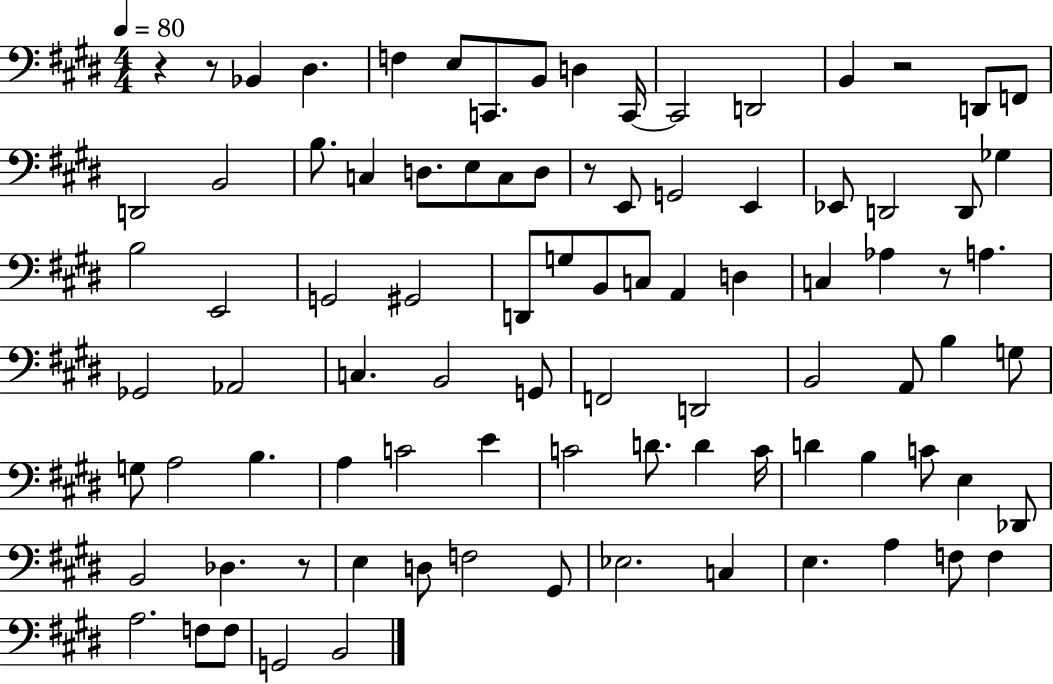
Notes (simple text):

R/q R/e Bb2/q D#3/q. F3/q E3/e C2/e. B2/e D3/q C2/s C2/h D2/h B2/q R/h D2/e F2/e D2/h B2/h B3/e. C3/q D3/e. E3/e C3/e D3/e R/e E2/e G2/h E2/q Eb2/e D2/h D2/e Gb3/q B3/h E2/h G2/h G#2/h D2/e G3/e B2/e C3/e A2/q D3/q C3/q Ab3/q R/e A3/q. Gb2/h Ab2/h C3/q. B2/h G2/e F2/h D2/h B2/h A2/e B3/q G3/e G3/e A3/h B3/q. A3/q C4/h E4/q C4/h D4/e. D4/q C4/s D4/q B3/q C4/e E3/q Db2/e B2/h Db3/q. R/e E3/q D3/e F3/h G#2/e Eb3/h. C3/q E3/q. A3/q F3/e F3/q A3/h. F3/e F3/e G2/h B2/h